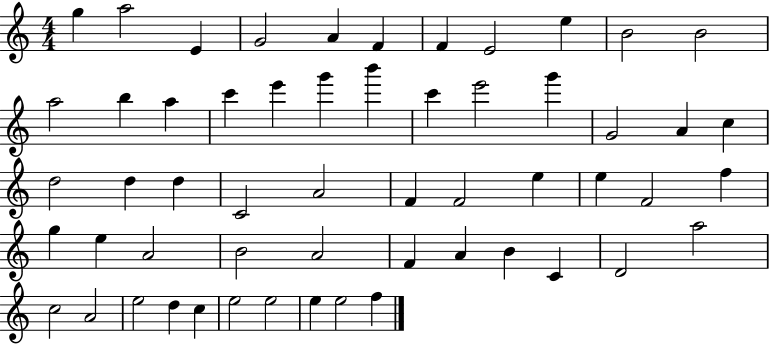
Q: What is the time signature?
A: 4/4